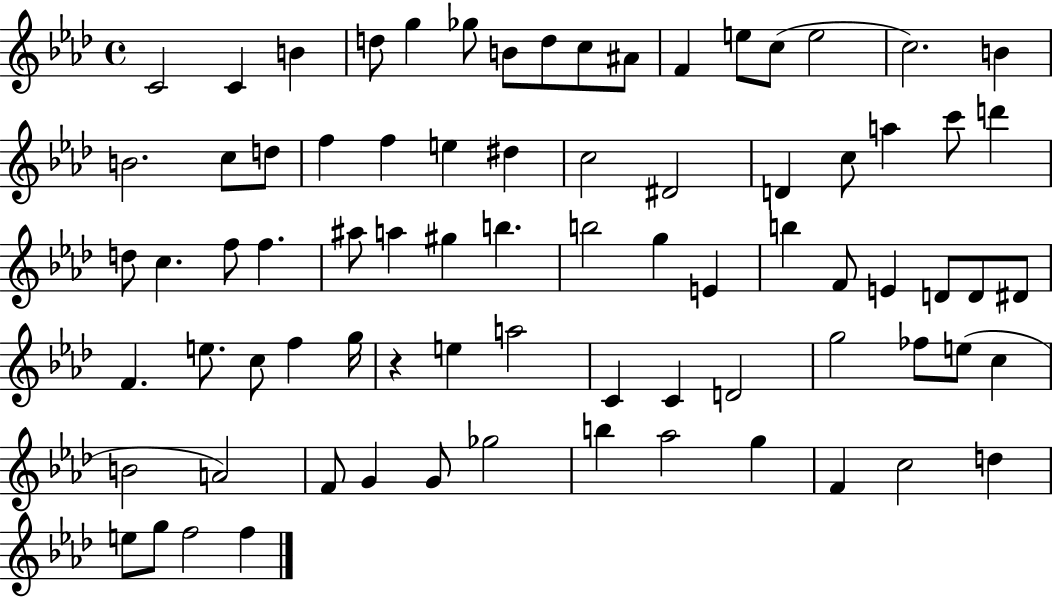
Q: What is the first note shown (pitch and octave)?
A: C4